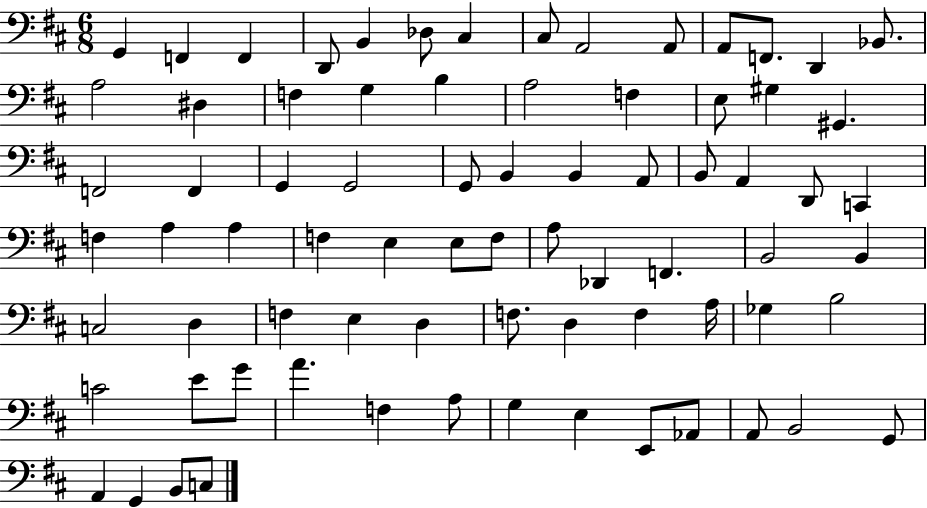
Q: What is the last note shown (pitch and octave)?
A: C3